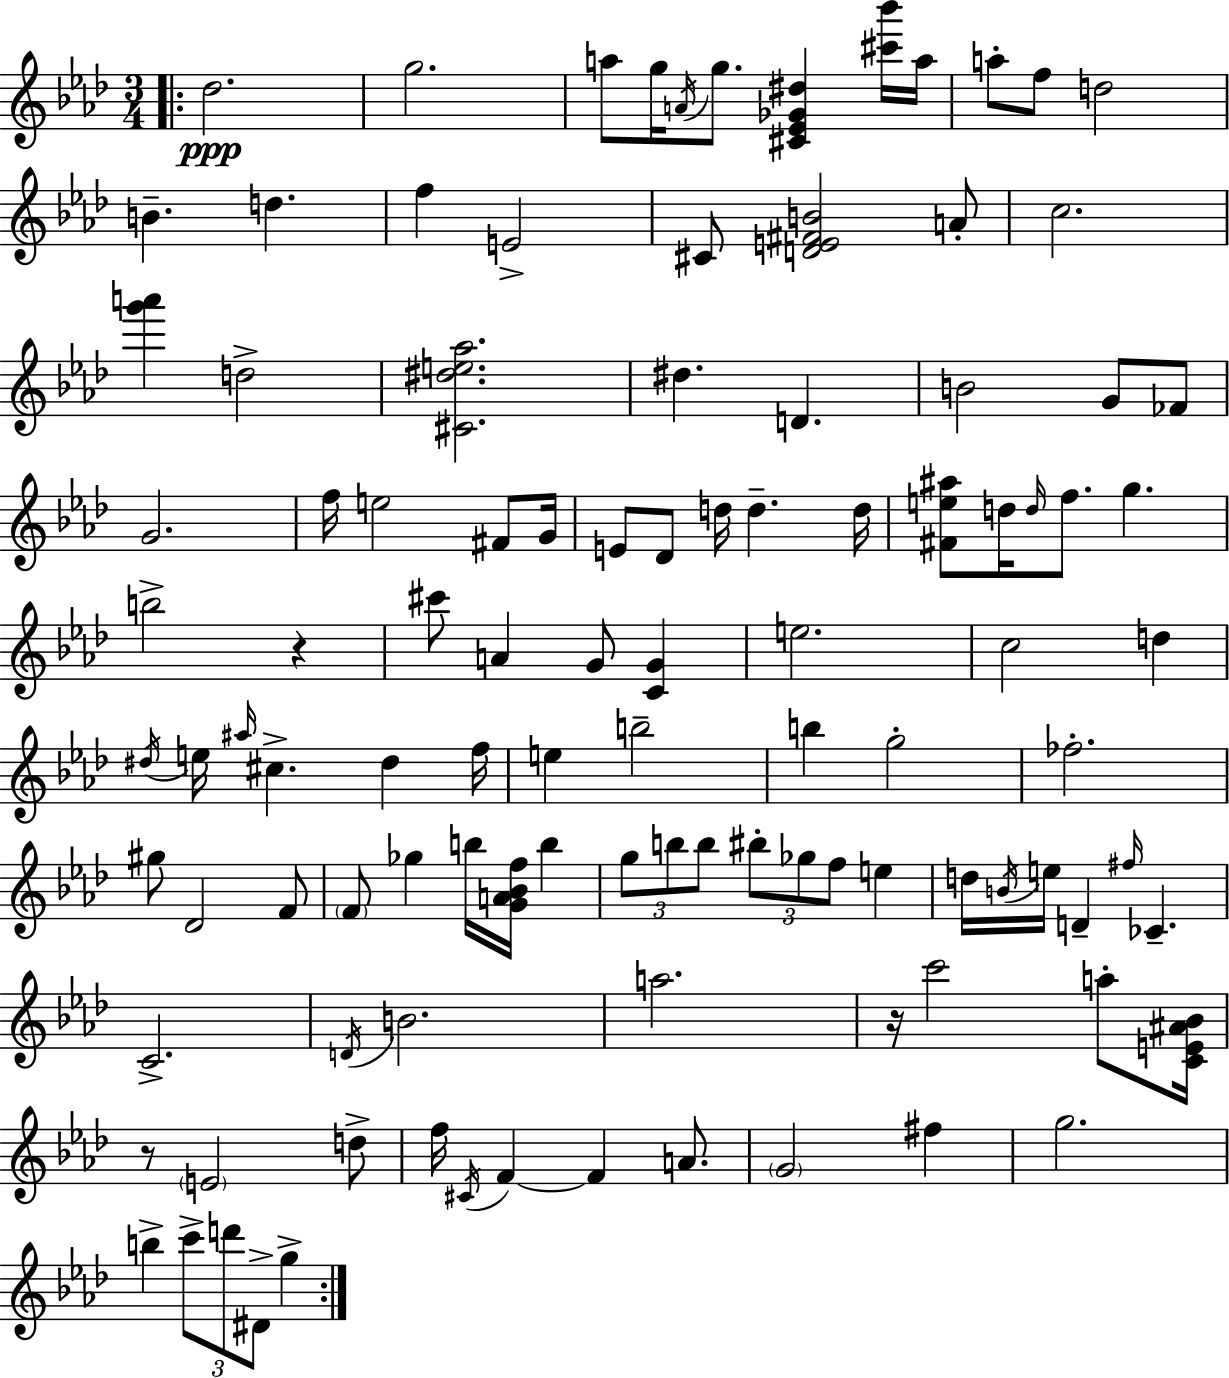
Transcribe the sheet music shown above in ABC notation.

X:1
T:
M:3/4
L:1/8
K:Ab
|: !ppp!d6 | g6 | =a g/2 {/=A/2} g3/2 [^CE_G^d]2 [^c'b']/2 =a/2 | .=a f =d4 |
!tenuto!=B3 =d3 | f2 !accent!=E4 | ^C [=D=E^F=B]4 .=A | c6 |
[g'=a']2 !accent!=d4 | [^C^d=ea]6 | ^d3 =D3 | =B4 G _F |
G6 | f/2 =e4 ^F G/2 | =E D =d/2 !tenuto!=d3 =d/2 | [^F=e^a] =d/2 {=d/2} =f3/2 g3 |
!accent!=b4 z2 | ^c' =A2 G [=CG]2 | =e6 | c4 =d2 |
{/^d/2} =e/2 {^a/2} !accent!^c3 ^d2 f/2 | =e2 !tenuto!=b4 | =b2 .g4 | ._f6 |
^g D4 F | F _g2 =b/2 [=G=A_Bf]/2 =b2 | (3g =b =b (3.^b _g f =e2 | =d/2 {/=B/2} =e/2 !tenuto!=D2 {^f/2} !tenuto!_C3 |
!accent!C6 | {/=D/2} =B6 | =a6 | z/2 c'4 .=a [C=E^AB]/2 |
z =E4 !accent!=d | f/2 {/^C/2} F2- F2 =A3/2 | G4 ^f2 | g6 |
!accent!=b2 (3!accent!c' =d' !accent!^D !accent!g2 :|